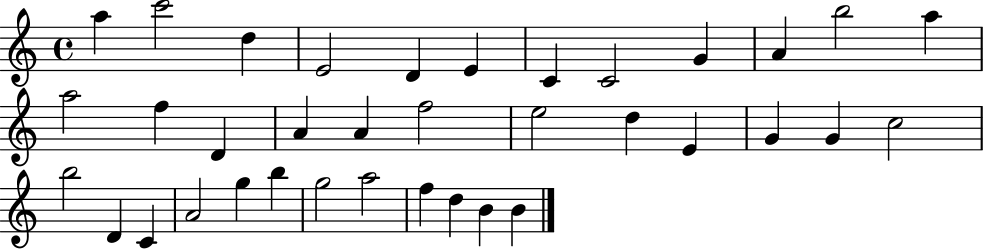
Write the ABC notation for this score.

X:1
T:
M:C
L:1/8
K:C
a2 c'4 d2 | E4 D2 E2 | C2 C4 G2 | A2 b4 a2 |
a4 f2 D2 | A2 A2 f4 | e4 d2 E2 | G2 G2 c4 |
b4 D2 C2 | A4 g2 b2 | g4 a4 | f2 d2 B2 B2 |]